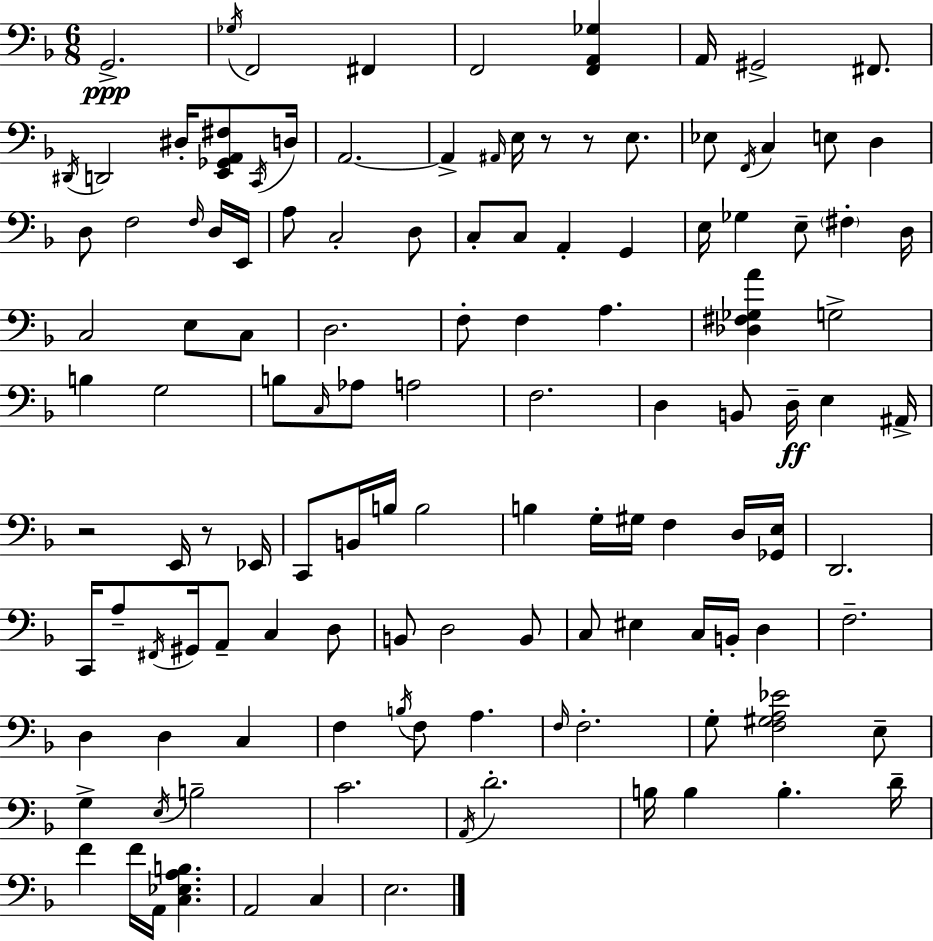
{
  \clef bass
  \numericTimeSignature
  \time 6/8
  \key d \minor
  g,2.->\ppp | \acciaccatura { ges16 } f,2 fis,4 | f,2 <f, a, ges>4 | a,16 gis,2-> fis,8. | \break \acciaccatura { dis,16 } d,2 dis16-. <e, ges, a, fis>8 \acciaccatura { c,16 } d16 | a,2.~ | a,4-> \grace { ais,16 } e16 r8 r8 e8. | ees8 \acciaccatura { f,16 } c4 e8 d4 | \break d8 f2 \grace { f16 } d16 e,16 | a8 c2-. d8 | c8-. c8 a,4-. g,4 | e16 ges4 e8-- \parenthesize fis4-. d16 | \break c2 e8 c8 | d2. | f8-. f4 a4. | <des fis ges a'>4 g2-> | \break b4 g2 | b8 \grace { c16 } aes8 a2 | f2. | d4 b,8 d16--\ff e4 ais,16-> | \break r2 e,16 r8 ees,16 | c,8 b,16 b16 b2 | b4 g16-. gis16 f4 d16 <ges, e>16 | d,2. | \break c,16 a8-- \acciaccatura { fis,16 } gis,16 a,8-- c4 d8 | b,8 d2 b,8 | c8 eis4 c16 b,16-. d4 | f2.-- | \break d4 d4 c4 | f4 \acciaccatura { b16 } f8 a4. | \grace { f16 } f2.-. | g8-. <f gis a ees'>2 e8-- | \break g4-> \acciaccatura { e16 } b2-- | c'2. | \acciaccatura { a,16 } d'2.-. | b16 b4 b4.-. d'16-- | \break f'4 f'16 a,16 <c ees a b>4. | a,2 c4 | e2. | \bar "|."
}